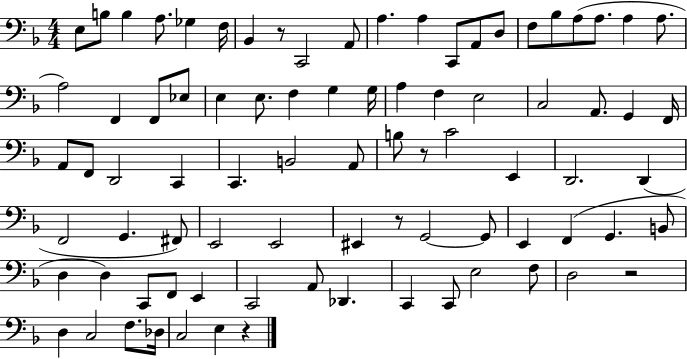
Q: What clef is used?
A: bass